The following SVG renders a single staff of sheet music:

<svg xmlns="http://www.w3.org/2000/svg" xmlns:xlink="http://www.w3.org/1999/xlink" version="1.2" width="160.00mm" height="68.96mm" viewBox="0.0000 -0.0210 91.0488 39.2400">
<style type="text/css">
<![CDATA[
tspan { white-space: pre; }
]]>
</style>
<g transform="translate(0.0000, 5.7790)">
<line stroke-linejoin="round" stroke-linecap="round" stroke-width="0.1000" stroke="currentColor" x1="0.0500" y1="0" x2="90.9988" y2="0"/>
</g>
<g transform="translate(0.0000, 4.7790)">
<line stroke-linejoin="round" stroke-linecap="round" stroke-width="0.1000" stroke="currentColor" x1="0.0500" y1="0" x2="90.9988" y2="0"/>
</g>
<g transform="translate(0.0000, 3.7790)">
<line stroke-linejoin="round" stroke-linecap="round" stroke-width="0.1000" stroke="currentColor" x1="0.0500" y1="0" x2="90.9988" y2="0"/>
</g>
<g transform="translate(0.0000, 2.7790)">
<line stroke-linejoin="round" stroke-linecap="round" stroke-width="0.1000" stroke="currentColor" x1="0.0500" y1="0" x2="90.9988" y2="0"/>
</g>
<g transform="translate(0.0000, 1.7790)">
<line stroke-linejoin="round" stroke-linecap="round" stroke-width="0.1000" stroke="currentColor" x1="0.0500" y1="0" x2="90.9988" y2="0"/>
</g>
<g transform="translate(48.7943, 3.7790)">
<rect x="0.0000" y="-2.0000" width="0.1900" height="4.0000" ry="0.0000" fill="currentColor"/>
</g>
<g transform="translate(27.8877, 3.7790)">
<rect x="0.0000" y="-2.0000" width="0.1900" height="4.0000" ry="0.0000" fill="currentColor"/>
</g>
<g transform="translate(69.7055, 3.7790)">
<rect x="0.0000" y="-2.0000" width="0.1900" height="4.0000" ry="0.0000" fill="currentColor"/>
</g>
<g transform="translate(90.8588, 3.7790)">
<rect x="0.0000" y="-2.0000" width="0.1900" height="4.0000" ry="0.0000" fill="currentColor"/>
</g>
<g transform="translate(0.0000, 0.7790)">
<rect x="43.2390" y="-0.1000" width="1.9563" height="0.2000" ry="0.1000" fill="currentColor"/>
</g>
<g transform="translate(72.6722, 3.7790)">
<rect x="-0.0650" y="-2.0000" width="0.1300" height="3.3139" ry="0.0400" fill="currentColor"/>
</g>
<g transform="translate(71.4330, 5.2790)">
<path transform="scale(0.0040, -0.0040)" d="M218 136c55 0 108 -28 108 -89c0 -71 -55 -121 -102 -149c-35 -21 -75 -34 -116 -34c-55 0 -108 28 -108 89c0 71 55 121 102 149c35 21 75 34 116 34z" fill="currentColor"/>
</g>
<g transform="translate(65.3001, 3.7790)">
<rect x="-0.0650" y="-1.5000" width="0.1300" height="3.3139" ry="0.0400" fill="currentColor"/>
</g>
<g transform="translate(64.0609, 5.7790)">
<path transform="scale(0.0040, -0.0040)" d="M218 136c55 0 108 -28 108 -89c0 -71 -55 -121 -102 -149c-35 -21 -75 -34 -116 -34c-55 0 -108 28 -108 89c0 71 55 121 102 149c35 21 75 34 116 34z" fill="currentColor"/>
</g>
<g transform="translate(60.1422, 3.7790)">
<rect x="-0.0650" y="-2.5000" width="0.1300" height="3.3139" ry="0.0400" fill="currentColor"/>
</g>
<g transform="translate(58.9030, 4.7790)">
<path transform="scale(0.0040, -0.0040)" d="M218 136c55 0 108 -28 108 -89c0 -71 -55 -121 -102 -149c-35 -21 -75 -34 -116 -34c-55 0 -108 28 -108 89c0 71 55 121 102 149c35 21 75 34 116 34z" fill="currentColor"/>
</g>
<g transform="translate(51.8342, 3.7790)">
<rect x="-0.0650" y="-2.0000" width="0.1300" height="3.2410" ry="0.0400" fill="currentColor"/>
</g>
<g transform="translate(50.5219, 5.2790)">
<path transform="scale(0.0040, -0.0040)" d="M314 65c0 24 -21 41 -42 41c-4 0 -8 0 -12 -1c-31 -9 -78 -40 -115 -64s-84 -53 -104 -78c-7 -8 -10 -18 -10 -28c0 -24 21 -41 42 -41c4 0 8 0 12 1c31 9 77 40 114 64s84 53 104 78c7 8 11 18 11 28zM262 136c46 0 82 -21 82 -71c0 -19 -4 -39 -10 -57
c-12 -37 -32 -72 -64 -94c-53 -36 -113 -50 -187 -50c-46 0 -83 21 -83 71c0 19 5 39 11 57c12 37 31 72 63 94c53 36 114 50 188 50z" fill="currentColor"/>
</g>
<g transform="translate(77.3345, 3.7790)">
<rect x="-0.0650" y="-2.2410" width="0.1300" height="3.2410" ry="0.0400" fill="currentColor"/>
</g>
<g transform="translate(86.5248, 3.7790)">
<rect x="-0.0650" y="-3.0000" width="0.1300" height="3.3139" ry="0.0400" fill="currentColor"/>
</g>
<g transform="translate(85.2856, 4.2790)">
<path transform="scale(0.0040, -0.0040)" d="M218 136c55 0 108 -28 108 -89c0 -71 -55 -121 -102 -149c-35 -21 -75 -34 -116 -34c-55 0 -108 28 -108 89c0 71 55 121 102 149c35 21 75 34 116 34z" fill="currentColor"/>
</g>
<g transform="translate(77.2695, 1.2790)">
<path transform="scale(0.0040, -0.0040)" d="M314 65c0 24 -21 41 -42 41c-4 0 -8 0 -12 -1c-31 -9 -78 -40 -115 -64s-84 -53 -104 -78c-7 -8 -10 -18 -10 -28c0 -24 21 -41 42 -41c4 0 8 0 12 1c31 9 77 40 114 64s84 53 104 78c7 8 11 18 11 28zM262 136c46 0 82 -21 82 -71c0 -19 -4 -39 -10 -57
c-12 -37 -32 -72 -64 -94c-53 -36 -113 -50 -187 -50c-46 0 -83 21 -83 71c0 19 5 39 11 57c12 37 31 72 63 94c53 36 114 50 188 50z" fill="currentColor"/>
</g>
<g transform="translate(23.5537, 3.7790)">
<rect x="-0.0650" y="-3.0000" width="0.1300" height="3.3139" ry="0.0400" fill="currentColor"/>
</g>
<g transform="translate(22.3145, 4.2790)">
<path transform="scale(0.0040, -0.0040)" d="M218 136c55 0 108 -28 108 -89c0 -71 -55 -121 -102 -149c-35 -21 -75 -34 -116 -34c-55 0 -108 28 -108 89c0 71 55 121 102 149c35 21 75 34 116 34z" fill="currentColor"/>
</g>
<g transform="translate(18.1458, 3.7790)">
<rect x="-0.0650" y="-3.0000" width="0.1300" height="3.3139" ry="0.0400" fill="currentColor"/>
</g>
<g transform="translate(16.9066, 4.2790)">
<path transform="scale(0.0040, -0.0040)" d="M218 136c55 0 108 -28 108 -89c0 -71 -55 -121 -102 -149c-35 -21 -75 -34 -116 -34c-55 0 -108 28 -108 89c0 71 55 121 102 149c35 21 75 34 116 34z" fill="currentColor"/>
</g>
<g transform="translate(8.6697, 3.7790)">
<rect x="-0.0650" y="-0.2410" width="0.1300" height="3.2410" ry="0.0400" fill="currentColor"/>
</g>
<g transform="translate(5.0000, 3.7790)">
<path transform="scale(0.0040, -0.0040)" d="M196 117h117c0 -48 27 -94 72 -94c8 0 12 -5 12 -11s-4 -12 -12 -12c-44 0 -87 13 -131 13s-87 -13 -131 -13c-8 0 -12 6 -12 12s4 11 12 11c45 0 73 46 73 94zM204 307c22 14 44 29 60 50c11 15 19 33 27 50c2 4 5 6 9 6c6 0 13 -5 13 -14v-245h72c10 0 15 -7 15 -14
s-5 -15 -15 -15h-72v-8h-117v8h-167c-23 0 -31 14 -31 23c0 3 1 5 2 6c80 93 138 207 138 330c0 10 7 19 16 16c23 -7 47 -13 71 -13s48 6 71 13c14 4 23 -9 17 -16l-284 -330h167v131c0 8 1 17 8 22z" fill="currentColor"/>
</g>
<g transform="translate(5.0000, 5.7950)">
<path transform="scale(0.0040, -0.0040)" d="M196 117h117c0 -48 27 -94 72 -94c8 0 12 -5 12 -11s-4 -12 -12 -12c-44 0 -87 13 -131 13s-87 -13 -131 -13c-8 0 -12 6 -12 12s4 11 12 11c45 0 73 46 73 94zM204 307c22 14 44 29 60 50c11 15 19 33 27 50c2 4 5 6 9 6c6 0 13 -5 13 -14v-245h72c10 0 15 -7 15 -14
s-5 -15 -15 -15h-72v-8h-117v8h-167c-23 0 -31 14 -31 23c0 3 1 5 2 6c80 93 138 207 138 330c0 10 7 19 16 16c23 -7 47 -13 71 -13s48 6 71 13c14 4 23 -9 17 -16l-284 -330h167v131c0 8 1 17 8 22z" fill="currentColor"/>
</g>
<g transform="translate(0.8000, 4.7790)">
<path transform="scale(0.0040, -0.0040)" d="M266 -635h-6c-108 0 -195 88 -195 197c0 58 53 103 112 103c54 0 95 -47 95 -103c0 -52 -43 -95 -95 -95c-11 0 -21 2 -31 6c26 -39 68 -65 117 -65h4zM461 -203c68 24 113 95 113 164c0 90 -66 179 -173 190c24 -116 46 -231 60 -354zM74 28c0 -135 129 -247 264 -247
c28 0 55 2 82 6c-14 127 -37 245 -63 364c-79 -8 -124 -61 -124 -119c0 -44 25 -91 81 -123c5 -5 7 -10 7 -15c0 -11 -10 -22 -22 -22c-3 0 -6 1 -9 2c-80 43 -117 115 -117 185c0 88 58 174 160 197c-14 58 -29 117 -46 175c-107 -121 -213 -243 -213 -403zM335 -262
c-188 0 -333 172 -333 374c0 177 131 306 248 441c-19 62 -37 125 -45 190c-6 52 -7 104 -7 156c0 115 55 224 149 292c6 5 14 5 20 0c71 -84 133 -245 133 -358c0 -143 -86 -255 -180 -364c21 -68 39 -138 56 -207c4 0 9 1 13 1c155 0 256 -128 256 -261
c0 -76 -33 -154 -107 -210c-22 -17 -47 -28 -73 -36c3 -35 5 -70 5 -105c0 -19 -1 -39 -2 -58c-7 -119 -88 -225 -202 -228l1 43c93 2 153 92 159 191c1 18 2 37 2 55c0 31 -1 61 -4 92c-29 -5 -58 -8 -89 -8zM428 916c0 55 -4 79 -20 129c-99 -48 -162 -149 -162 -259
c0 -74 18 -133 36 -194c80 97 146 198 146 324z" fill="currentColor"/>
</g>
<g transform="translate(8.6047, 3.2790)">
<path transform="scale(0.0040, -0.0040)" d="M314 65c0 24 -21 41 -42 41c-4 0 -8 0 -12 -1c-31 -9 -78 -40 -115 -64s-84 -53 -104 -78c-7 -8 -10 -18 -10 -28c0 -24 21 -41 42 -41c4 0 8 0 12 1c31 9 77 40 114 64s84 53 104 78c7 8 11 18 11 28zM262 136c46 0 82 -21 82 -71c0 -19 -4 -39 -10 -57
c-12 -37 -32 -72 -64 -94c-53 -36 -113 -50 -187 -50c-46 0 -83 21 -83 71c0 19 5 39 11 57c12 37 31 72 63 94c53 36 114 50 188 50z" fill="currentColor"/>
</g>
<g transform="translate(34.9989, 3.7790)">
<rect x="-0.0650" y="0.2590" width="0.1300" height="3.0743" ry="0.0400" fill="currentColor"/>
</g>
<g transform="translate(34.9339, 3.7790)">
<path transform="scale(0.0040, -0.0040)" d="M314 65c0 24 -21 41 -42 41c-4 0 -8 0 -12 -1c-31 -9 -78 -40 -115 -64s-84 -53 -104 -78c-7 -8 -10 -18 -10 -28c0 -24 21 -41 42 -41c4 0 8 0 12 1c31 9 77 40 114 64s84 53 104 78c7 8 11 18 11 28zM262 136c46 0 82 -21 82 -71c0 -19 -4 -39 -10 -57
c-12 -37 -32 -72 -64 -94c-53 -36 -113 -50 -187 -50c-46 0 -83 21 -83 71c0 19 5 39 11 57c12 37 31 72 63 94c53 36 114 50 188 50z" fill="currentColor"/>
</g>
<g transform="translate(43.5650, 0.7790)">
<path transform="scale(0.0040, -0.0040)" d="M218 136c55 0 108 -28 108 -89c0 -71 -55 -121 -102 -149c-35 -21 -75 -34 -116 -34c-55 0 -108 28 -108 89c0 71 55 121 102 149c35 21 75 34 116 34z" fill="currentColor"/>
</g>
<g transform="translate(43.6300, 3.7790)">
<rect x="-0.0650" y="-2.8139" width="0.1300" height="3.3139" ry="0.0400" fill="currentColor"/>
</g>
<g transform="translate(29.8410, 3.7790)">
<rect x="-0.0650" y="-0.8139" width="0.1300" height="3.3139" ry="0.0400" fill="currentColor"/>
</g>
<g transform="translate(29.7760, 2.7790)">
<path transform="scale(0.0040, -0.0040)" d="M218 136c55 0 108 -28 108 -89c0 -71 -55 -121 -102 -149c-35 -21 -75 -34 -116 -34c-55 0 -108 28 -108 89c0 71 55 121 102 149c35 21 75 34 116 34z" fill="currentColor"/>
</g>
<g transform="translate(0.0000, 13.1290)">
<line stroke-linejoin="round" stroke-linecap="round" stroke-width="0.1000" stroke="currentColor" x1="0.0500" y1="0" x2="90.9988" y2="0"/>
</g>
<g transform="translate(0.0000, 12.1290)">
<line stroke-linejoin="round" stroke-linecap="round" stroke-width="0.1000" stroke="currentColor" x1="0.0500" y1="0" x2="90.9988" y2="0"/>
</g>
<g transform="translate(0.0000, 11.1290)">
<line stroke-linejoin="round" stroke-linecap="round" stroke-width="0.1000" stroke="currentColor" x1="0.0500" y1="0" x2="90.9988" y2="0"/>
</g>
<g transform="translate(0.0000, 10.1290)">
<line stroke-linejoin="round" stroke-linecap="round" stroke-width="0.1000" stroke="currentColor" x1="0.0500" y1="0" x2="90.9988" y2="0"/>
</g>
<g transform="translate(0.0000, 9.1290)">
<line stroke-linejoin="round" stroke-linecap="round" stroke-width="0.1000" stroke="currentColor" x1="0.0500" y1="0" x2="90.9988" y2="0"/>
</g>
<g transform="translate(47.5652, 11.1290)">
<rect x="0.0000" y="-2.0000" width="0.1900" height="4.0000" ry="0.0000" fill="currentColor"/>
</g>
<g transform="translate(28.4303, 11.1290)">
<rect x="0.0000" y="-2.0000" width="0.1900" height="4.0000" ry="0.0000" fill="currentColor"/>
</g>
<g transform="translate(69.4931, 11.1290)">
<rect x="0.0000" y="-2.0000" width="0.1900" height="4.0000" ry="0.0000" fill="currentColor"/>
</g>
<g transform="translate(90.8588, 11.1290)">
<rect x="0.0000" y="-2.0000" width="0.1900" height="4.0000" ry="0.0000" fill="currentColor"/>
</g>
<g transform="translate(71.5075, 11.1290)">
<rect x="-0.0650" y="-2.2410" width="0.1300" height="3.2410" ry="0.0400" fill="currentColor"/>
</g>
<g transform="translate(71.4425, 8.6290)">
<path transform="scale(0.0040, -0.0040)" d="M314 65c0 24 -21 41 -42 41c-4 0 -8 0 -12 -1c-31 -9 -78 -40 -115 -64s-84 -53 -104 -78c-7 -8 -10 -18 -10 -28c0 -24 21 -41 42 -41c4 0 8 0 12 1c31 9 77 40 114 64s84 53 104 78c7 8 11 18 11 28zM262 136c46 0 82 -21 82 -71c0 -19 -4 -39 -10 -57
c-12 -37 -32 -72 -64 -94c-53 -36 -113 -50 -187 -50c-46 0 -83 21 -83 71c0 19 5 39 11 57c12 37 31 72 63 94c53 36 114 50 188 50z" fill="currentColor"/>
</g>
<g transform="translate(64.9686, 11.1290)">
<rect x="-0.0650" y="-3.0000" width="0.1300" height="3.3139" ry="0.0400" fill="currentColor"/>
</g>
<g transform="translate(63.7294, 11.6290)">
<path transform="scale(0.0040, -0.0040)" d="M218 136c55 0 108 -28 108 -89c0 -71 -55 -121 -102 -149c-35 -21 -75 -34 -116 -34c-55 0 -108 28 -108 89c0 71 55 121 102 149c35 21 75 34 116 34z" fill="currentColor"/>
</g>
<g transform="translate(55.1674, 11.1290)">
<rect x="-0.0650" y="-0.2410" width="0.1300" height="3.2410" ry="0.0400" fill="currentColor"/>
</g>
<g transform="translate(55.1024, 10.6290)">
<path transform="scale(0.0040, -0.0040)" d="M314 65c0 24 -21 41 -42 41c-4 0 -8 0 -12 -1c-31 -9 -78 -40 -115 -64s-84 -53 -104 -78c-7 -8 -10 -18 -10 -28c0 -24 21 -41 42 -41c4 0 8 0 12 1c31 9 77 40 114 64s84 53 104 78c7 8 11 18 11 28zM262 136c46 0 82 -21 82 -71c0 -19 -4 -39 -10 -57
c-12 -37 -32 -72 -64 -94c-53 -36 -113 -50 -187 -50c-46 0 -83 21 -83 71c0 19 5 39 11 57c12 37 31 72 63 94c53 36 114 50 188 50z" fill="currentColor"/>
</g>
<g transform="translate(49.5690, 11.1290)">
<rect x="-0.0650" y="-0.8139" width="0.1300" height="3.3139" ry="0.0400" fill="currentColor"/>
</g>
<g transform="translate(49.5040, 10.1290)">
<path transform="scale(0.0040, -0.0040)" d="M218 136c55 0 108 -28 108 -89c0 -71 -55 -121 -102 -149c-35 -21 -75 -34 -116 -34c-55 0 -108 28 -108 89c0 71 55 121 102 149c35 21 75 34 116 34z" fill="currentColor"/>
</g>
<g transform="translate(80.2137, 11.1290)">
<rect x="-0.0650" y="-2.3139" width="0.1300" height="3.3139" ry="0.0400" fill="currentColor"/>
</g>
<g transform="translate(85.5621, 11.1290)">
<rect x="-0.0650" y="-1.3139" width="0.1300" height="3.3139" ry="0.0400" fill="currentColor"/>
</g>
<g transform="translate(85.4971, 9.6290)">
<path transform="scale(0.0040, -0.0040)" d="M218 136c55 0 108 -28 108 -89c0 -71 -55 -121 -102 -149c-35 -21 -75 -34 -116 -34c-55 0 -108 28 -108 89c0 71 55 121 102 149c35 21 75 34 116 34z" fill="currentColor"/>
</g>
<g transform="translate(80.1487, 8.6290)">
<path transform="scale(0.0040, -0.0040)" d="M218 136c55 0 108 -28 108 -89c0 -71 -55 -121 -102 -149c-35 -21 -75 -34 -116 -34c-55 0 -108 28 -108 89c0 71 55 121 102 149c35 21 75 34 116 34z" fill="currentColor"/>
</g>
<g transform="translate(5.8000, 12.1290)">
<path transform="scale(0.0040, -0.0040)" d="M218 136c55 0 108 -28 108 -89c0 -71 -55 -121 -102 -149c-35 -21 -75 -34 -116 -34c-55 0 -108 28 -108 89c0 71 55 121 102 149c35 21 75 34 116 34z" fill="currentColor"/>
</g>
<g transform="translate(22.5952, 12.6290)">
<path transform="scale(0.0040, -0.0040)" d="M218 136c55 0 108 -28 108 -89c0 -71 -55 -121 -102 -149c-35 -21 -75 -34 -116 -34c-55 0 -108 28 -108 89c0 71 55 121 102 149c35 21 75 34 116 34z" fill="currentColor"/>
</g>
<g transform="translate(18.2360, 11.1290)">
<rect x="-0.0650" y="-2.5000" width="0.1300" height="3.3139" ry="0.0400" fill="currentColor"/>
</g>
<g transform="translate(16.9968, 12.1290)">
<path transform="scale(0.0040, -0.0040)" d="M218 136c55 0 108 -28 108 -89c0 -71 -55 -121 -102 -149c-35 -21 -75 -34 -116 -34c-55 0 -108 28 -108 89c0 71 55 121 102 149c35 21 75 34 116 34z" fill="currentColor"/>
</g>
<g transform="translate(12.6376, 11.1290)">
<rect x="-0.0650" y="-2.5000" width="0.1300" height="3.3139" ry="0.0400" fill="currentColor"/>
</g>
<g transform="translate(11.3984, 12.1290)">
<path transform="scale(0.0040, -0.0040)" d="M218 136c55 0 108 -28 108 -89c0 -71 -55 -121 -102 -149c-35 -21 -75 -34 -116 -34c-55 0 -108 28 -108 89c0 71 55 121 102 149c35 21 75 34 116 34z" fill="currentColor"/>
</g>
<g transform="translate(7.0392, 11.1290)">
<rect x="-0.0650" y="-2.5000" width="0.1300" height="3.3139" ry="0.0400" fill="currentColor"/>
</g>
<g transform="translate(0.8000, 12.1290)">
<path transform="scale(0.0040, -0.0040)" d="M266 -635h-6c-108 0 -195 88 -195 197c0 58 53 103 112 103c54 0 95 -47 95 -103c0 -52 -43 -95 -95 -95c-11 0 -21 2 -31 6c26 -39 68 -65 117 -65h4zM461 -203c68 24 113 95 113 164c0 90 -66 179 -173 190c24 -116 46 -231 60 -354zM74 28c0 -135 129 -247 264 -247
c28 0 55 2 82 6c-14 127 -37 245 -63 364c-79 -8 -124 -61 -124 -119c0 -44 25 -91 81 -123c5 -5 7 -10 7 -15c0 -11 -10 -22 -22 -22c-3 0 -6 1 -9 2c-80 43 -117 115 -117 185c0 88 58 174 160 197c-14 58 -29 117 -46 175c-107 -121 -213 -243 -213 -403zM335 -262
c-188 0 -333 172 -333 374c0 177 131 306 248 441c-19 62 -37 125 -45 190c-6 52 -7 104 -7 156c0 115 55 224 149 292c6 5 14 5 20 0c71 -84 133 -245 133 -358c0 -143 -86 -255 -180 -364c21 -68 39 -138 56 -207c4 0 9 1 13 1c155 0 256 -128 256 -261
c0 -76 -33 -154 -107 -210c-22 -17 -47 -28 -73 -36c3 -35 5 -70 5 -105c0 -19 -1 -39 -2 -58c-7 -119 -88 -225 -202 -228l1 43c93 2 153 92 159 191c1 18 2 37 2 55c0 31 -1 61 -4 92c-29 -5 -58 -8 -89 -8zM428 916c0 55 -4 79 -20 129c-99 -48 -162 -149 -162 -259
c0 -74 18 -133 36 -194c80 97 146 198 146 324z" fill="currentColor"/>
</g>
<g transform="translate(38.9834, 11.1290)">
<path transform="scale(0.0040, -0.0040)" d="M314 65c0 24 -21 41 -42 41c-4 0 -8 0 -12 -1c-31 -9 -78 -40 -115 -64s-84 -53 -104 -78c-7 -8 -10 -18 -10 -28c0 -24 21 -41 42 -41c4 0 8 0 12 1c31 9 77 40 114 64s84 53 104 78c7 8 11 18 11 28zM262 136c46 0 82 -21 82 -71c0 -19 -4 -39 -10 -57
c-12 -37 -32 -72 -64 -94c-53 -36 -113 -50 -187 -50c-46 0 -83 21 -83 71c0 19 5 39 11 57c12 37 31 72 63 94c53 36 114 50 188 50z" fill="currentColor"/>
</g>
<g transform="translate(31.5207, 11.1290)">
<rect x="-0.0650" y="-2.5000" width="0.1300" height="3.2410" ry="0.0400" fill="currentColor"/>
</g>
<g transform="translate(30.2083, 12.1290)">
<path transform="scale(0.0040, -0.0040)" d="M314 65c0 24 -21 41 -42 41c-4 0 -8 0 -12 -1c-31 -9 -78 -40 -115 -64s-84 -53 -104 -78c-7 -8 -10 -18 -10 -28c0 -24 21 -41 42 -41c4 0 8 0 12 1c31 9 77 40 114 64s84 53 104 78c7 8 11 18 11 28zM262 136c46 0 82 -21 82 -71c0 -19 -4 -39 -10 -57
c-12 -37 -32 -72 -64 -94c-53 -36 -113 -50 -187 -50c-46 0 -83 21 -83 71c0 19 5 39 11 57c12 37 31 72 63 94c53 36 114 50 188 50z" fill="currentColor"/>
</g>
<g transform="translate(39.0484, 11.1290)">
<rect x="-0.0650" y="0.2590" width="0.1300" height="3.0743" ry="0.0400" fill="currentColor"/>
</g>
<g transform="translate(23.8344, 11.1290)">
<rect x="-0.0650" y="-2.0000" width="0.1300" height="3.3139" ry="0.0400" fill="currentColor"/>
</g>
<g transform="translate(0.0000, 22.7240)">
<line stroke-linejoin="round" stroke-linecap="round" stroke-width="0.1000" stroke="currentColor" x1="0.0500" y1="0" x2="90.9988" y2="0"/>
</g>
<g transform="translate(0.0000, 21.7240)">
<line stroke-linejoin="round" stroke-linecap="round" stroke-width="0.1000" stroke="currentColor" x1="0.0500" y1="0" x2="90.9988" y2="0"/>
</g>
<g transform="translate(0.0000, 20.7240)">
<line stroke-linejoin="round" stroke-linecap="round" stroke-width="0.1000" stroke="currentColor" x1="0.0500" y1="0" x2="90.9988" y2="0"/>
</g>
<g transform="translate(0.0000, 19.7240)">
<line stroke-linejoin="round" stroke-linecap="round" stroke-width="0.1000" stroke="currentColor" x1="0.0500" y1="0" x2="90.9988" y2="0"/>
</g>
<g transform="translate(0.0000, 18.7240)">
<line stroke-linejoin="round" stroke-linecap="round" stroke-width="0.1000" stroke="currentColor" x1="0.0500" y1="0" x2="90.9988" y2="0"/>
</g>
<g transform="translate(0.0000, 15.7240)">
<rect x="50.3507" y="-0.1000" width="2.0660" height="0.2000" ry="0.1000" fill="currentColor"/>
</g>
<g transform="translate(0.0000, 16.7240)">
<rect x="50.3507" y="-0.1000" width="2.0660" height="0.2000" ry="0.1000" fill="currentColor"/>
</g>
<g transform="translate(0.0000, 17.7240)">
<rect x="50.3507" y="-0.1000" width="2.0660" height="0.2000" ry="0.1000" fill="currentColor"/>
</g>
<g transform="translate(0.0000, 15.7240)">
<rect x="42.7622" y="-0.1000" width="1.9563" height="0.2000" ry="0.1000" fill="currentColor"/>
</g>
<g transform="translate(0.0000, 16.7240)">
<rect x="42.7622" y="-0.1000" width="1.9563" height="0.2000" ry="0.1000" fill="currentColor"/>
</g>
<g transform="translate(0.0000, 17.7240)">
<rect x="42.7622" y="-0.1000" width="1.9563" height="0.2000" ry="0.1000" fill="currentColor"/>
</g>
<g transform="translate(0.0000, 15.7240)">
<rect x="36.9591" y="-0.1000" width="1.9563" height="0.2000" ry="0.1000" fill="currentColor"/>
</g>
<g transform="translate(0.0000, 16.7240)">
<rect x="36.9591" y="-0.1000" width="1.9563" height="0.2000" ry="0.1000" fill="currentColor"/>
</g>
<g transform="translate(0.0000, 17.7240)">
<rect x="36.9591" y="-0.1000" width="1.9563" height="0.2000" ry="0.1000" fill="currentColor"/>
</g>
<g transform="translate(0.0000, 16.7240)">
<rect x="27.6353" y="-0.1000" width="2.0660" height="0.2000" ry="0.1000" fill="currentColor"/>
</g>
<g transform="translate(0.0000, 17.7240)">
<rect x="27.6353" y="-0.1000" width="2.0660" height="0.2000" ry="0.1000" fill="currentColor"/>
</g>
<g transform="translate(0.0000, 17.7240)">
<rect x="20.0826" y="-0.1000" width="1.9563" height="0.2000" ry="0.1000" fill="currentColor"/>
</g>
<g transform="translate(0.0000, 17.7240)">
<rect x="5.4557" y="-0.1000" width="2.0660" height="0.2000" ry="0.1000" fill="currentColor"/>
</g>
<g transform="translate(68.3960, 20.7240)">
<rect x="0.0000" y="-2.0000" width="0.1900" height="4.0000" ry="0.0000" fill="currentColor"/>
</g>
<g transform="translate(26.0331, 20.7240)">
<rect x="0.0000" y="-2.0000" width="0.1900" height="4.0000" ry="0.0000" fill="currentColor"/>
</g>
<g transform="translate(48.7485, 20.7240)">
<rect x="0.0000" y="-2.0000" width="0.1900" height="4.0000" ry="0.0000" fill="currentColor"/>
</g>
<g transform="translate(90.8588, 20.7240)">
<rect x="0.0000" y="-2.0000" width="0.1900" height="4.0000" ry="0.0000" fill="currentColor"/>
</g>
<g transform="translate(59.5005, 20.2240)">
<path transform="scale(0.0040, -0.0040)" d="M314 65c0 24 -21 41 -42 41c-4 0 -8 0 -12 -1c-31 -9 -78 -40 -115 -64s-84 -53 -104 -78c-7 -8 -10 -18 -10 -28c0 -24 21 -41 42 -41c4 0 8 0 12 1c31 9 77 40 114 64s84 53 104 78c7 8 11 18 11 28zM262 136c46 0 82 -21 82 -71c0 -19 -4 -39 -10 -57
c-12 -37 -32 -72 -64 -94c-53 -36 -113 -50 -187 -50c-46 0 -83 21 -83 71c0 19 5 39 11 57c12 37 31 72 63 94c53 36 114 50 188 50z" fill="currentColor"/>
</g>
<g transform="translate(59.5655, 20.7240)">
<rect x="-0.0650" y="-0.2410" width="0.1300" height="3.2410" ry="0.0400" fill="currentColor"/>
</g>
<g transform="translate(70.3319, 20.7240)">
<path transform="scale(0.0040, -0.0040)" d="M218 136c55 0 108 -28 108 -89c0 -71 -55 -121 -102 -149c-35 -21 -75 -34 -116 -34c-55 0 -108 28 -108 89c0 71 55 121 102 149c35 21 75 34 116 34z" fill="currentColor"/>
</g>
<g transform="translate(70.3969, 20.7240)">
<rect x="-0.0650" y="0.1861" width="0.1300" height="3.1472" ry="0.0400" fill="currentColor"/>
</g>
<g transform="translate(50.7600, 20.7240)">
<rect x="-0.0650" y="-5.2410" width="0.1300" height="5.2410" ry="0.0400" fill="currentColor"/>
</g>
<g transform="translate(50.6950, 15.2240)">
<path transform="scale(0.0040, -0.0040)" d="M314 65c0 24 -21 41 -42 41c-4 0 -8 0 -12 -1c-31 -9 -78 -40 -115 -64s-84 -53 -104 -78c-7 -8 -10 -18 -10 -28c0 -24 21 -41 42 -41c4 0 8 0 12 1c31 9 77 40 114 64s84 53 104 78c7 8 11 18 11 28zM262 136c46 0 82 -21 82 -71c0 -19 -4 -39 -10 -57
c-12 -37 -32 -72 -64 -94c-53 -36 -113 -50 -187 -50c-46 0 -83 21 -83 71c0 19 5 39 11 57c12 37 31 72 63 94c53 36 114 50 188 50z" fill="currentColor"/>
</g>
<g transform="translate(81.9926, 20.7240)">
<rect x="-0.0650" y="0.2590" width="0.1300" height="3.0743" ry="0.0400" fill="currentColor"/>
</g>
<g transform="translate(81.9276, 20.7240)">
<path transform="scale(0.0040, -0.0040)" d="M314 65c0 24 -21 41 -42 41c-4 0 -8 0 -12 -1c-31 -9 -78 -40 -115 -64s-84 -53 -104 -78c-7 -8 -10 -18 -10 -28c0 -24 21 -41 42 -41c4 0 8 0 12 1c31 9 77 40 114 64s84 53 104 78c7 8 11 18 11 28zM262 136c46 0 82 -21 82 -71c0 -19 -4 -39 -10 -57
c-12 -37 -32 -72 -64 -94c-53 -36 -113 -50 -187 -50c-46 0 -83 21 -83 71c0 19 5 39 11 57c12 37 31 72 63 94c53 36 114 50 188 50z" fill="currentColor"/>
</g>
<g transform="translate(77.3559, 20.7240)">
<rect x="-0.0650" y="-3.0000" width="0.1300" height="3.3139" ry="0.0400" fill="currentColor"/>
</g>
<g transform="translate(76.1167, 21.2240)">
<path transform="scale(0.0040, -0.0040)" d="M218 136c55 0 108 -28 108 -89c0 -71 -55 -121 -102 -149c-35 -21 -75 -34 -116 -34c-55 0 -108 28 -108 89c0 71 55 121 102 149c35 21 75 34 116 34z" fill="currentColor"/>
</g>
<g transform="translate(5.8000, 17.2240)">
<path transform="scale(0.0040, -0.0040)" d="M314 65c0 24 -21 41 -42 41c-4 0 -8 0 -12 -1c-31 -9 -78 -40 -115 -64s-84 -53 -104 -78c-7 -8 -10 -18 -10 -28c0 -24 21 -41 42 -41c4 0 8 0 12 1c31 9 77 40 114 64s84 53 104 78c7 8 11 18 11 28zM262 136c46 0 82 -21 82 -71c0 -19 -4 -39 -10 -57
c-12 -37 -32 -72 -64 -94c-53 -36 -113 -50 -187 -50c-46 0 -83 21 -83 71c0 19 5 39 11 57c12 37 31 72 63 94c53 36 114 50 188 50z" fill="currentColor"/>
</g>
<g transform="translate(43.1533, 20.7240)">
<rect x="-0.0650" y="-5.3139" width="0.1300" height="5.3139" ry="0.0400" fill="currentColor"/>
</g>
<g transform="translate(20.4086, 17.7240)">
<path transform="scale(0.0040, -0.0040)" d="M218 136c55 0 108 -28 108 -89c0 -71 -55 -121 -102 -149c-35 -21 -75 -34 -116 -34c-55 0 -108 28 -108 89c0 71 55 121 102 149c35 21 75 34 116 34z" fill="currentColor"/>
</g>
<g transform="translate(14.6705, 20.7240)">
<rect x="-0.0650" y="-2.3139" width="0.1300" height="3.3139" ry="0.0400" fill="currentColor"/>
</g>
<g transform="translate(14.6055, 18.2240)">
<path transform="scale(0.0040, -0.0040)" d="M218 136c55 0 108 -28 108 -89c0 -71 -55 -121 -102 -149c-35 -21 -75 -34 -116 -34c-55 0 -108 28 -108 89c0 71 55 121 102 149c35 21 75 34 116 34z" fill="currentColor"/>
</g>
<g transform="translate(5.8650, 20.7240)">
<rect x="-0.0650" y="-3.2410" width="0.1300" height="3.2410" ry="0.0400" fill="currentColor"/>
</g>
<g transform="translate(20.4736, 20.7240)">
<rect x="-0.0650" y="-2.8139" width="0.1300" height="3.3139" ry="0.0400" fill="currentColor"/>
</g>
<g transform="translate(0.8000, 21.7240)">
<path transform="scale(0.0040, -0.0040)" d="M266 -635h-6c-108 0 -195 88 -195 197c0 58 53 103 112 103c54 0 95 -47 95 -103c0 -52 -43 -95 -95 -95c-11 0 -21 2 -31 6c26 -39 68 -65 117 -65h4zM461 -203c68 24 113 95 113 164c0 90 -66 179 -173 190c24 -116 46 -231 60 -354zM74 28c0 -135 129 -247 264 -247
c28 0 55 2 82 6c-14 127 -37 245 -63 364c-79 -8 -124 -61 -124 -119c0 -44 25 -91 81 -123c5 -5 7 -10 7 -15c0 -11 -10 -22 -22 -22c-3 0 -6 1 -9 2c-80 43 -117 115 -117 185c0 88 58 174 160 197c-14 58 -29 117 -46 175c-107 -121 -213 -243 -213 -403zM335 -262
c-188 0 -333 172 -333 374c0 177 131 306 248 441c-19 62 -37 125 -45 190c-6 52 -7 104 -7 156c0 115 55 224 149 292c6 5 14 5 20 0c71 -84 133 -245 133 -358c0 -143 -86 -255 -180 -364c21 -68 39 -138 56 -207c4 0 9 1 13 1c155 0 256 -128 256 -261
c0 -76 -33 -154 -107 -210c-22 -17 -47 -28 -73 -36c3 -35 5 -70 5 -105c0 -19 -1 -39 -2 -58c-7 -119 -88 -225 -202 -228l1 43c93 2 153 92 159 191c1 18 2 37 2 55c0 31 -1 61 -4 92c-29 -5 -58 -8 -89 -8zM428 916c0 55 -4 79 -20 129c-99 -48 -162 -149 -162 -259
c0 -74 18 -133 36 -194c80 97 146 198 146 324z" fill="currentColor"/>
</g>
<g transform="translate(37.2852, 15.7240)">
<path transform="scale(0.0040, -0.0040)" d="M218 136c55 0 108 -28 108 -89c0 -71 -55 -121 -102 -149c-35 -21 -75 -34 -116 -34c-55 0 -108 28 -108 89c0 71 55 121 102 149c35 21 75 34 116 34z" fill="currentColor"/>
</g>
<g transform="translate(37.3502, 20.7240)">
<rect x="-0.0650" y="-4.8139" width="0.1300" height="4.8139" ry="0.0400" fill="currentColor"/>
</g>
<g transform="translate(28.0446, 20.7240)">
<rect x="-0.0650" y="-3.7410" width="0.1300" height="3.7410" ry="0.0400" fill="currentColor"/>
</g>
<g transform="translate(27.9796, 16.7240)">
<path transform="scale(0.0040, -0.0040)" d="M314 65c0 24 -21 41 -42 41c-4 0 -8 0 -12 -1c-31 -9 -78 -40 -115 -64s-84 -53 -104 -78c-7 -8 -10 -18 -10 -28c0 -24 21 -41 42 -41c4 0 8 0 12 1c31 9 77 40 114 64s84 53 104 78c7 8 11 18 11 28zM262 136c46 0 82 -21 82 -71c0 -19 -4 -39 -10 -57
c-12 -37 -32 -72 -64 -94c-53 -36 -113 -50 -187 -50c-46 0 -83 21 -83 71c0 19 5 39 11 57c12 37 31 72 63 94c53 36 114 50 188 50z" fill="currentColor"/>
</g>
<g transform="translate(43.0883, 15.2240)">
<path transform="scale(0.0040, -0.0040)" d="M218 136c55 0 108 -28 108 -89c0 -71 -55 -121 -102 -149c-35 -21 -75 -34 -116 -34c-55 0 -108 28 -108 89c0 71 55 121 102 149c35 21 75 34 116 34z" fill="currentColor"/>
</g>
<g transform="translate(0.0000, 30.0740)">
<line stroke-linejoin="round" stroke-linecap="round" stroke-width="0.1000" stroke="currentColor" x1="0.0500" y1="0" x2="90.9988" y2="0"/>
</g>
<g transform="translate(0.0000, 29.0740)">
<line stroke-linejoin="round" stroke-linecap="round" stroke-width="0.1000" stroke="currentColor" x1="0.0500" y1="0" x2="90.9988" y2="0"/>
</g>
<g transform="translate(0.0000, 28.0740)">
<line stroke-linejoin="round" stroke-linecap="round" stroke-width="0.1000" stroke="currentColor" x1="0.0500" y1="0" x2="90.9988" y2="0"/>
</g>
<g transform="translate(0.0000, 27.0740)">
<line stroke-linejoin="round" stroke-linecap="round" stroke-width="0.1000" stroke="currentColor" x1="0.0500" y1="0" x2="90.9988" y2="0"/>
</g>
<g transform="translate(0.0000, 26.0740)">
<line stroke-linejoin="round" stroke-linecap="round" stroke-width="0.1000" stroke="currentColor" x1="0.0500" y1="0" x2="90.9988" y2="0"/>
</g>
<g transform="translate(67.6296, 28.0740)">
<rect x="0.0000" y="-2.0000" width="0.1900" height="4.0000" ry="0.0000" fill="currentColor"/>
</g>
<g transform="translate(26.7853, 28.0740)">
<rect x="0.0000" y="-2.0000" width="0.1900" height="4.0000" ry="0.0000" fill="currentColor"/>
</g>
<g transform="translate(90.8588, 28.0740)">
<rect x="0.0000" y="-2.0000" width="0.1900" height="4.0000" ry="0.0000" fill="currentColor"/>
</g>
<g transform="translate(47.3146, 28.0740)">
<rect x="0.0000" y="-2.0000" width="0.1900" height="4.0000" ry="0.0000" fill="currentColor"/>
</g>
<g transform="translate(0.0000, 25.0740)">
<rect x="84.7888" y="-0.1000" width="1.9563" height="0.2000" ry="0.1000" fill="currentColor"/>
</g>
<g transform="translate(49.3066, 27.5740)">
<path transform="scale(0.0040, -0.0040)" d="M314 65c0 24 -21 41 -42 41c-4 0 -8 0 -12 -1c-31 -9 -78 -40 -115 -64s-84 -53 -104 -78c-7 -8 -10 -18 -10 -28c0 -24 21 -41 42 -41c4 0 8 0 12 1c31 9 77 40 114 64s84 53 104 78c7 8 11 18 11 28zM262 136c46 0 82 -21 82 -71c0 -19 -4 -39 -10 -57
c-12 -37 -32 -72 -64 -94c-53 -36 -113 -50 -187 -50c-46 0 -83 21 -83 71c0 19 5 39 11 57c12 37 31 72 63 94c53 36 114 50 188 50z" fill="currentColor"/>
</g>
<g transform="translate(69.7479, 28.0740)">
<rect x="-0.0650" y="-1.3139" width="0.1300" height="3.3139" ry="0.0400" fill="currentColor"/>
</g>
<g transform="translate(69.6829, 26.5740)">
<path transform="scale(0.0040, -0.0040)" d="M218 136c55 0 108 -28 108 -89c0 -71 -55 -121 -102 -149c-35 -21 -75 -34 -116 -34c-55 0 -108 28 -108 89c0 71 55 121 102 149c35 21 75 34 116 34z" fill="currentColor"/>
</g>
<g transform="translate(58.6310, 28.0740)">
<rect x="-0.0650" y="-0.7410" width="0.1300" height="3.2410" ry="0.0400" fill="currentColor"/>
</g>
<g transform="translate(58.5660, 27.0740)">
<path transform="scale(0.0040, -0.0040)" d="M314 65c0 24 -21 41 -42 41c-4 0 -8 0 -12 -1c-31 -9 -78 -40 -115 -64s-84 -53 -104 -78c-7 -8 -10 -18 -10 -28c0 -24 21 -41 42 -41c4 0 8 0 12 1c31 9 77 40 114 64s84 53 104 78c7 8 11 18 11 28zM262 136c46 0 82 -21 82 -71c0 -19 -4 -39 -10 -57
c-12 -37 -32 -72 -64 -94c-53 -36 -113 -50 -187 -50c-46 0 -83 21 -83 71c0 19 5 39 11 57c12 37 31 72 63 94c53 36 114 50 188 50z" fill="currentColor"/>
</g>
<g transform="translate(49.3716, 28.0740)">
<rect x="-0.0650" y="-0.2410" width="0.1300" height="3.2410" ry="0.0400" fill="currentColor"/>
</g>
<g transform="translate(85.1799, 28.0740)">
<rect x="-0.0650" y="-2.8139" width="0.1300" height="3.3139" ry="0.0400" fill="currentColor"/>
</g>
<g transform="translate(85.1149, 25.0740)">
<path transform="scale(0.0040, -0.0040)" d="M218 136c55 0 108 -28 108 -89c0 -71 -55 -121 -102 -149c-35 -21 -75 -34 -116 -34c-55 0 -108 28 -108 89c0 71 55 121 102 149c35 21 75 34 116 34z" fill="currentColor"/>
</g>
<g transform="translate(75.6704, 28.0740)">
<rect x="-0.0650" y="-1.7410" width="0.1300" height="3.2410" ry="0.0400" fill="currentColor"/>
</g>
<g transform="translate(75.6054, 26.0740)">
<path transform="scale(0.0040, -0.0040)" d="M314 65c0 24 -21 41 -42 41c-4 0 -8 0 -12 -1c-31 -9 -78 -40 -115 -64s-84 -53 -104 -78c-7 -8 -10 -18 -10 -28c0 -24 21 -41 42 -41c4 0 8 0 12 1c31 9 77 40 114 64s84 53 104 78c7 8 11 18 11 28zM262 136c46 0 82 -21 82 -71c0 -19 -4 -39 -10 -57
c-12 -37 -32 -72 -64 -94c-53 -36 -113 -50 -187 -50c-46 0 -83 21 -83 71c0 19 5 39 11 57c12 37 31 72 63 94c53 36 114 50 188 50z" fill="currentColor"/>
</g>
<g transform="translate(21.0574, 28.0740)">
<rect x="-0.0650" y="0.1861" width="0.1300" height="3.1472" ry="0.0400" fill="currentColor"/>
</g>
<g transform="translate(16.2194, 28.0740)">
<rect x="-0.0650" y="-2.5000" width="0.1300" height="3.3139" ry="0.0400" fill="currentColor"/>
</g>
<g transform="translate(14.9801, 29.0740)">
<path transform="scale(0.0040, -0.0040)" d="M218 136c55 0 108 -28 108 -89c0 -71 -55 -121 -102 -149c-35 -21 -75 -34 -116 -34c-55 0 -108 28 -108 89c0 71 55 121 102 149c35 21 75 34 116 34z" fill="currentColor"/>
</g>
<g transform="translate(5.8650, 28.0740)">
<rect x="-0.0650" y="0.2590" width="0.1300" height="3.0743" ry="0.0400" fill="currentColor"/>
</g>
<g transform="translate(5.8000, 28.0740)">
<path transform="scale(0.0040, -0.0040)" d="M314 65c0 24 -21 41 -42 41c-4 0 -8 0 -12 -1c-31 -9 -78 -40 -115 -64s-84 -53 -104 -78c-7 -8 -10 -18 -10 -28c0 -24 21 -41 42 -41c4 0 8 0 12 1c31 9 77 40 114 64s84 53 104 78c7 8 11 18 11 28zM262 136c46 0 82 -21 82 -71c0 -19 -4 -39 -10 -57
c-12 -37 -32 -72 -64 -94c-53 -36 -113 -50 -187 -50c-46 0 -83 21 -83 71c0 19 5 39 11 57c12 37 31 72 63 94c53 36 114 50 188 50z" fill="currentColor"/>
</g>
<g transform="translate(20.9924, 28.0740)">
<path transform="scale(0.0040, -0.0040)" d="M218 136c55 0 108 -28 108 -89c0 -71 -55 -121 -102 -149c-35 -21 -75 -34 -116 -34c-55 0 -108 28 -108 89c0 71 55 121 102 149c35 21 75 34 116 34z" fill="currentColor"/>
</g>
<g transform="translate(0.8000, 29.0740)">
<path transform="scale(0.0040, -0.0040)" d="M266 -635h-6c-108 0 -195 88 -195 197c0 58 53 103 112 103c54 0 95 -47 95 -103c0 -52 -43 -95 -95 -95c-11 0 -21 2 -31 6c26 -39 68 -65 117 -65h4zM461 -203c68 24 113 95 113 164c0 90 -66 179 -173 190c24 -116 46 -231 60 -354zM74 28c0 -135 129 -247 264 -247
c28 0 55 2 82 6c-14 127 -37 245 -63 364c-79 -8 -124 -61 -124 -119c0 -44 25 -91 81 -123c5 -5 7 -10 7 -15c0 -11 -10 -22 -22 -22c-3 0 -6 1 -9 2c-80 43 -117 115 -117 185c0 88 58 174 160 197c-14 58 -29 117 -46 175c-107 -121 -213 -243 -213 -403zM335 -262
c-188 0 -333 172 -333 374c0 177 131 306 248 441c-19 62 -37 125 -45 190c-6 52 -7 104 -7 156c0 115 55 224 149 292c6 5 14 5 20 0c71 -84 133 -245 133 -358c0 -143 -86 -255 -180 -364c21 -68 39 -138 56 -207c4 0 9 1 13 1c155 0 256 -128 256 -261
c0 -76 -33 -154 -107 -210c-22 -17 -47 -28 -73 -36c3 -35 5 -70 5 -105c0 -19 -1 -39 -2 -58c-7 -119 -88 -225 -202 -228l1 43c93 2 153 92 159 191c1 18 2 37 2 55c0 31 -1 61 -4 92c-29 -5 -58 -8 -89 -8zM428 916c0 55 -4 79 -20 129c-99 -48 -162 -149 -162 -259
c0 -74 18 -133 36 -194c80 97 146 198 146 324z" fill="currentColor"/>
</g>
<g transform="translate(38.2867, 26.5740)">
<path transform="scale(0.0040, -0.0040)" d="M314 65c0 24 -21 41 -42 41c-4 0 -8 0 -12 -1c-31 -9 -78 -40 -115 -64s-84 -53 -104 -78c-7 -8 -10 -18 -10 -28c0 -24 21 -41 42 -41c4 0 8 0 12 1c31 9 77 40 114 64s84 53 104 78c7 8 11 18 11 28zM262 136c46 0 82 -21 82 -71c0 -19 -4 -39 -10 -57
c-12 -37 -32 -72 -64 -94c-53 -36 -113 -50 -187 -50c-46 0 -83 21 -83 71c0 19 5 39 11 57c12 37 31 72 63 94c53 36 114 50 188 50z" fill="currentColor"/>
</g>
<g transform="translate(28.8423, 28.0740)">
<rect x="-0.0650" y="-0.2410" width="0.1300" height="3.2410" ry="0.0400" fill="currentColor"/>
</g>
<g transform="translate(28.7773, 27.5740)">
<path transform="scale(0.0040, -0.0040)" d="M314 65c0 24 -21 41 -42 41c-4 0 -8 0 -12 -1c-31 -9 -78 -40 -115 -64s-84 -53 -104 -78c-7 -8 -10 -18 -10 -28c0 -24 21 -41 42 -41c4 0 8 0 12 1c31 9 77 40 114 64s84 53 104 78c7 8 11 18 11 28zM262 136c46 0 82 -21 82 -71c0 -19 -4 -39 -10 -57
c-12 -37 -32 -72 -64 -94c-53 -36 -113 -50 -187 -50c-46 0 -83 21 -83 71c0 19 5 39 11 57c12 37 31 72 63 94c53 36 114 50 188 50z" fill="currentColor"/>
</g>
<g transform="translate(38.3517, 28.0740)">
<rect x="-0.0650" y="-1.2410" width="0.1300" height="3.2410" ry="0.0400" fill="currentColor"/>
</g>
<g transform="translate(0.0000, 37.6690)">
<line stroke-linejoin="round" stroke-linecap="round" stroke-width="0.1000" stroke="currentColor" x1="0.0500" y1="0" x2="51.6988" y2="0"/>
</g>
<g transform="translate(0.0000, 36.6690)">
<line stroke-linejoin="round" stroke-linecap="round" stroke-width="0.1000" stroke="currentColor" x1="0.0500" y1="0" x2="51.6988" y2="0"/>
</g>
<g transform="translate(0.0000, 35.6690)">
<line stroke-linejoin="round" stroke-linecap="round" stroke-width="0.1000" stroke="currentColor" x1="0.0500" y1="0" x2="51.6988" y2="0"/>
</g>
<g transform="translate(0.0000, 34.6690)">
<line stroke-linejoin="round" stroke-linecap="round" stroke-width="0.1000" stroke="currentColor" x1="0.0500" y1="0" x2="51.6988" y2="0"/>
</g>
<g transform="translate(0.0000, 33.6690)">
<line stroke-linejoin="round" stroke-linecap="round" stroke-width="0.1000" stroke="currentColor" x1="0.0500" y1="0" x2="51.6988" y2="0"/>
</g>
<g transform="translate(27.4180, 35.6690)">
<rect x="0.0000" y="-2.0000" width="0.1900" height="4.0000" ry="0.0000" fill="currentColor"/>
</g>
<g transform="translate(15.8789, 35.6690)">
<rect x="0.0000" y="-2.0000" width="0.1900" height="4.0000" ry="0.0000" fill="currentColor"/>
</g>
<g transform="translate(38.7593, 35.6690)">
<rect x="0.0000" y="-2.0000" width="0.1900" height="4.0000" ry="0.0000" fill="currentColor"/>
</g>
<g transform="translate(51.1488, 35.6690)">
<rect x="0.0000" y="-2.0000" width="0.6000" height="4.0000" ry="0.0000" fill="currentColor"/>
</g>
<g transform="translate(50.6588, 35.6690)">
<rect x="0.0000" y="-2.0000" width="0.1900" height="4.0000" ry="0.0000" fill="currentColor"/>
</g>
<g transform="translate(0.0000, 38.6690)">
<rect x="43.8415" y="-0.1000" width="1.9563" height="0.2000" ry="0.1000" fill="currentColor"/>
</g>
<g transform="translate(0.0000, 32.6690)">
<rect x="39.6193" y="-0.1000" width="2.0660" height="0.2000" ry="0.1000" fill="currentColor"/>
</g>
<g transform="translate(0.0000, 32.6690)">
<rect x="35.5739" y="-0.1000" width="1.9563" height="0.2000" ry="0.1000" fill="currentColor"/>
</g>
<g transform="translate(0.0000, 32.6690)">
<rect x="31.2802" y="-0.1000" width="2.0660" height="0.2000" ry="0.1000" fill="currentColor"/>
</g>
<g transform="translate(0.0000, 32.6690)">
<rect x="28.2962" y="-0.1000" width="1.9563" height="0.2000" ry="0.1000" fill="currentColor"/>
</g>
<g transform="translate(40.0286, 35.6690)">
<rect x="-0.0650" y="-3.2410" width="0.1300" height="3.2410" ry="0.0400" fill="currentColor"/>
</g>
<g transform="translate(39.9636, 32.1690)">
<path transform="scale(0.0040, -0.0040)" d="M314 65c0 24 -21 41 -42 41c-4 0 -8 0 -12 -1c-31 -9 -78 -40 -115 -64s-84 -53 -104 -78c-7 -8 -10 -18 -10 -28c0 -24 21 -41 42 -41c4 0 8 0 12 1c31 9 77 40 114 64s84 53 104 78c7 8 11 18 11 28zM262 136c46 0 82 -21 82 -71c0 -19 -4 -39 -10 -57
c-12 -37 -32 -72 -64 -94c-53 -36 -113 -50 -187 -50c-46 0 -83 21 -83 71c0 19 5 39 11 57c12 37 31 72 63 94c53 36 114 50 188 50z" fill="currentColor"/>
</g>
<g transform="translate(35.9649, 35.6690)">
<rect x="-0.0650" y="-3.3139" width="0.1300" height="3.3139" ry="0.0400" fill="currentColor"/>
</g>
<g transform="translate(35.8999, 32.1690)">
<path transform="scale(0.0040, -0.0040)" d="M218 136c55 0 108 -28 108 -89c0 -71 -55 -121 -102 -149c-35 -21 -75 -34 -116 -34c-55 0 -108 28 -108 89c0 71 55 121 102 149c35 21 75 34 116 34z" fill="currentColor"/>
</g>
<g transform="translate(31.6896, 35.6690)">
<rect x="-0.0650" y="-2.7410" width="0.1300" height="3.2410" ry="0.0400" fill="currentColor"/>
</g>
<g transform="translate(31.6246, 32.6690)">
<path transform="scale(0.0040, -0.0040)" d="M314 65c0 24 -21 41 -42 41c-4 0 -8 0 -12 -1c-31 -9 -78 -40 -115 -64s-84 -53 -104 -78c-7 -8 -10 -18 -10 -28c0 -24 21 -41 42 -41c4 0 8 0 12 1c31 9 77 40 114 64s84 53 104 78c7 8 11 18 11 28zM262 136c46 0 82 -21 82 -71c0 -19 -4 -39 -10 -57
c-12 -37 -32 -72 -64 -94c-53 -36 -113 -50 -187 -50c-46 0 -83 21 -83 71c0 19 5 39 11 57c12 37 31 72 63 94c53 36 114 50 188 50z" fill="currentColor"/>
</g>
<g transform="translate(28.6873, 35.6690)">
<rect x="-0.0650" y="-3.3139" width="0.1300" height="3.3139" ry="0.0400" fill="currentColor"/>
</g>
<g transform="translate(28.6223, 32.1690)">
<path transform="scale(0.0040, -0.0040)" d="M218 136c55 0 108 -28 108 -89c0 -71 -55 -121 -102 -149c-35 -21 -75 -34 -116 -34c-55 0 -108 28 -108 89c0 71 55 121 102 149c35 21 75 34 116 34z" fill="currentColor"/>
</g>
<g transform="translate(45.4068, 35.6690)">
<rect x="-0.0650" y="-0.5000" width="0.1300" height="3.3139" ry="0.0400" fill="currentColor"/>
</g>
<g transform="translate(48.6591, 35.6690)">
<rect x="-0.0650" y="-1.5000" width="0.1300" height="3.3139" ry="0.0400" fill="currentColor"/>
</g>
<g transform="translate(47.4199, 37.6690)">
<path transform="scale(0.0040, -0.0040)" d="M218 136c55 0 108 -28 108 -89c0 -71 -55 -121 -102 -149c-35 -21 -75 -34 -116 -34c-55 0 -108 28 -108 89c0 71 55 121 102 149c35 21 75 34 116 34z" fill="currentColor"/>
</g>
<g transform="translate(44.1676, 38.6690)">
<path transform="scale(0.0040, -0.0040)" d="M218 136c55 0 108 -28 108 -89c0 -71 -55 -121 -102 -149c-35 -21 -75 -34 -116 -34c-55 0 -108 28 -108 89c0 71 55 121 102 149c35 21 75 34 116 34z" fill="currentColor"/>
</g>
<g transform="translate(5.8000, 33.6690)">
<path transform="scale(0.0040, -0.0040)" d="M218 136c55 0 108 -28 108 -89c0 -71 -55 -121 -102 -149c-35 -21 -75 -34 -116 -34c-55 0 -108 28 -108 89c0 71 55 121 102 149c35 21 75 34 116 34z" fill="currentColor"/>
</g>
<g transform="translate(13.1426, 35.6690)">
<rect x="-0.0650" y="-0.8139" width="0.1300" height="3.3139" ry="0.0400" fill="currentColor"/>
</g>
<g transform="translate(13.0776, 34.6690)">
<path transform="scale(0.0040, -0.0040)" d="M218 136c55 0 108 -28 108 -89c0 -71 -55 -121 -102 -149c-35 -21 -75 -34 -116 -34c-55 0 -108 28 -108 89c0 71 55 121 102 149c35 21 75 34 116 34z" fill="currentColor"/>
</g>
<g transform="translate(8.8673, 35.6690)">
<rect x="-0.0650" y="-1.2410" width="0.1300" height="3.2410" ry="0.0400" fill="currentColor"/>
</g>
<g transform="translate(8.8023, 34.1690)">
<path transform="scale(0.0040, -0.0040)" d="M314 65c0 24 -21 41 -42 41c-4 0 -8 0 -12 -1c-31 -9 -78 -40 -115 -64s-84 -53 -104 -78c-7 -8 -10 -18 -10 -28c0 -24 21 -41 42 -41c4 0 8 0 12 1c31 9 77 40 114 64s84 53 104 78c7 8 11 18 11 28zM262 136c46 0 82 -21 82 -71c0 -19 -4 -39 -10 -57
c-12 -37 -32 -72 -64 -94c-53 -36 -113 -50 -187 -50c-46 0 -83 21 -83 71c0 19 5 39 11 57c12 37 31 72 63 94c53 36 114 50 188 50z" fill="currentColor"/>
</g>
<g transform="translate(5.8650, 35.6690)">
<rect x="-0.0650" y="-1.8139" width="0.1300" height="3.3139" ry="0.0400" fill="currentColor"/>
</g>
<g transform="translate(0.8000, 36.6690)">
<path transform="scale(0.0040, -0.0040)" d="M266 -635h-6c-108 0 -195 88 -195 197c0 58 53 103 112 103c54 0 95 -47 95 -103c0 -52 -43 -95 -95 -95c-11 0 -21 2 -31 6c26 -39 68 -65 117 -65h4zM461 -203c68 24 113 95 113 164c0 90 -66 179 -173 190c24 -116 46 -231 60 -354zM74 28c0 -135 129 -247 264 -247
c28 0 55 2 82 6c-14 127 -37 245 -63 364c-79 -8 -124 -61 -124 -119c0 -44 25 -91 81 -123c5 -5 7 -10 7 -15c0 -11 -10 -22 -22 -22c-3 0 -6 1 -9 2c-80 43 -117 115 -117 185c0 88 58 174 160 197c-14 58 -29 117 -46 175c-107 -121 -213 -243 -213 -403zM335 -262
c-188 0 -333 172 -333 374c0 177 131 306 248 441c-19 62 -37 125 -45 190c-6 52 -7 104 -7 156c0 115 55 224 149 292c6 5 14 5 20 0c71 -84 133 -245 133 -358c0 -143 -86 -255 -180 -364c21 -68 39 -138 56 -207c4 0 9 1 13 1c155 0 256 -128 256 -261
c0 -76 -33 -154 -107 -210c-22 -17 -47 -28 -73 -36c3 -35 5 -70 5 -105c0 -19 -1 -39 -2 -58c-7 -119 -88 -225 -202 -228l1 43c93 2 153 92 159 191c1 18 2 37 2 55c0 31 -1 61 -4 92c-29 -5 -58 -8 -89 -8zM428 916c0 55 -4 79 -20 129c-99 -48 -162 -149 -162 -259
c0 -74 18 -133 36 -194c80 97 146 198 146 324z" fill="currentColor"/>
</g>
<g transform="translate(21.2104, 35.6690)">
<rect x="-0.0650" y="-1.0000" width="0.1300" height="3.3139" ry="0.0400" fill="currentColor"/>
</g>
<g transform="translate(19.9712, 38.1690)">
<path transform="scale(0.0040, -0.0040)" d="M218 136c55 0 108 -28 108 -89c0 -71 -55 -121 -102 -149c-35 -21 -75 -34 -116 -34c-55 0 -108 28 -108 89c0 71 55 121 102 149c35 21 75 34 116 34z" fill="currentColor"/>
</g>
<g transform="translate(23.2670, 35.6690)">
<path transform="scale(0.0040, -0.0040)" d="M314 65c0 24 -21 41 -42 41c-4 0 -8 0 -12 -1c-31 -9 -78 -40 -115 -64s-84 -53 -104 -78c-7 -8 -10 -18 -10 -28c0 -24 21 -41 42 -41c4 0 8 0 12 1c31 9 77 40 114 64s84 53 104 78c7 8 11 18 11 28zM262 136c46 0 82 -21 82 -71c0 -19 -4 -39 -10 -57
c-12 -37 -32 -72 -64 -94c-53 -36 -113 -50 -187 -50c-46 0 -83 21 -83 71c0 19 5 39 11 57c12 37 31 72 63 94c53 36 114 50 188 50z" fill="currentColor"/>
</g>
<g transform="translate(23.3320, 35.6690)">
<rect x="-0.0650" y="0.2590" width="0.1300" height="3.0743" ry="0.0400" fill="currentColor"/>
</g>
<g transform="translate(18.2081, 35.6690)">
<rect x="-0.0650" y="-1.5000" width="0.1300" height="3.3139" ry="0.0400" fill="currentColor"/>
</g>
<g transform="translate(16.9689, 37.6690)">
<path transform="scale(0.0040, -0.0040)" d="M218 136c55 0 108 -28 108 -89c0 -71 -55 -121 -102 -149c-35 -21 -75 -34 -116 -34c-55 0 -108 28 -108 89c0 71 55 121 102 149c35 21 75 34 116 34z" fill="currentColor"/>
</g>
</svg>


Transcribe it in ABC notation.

X:1
T:
M:4/4
L:1/8
K:C
c4 A2 A2 | d2 B4 a2 | F4 G2 E2 | F2 g4 A2 |
G2 G2 G2 F2 | G4 B4 | d2 c4 A2 | g4 g2 e2 |
b4 g2 a2 | c'4 e'2 f'2 | f'4 c4 | B2 A2 B4 |
B4 G2 B2 | c4 e4 | c4 d4 | e2 f4 a2 |
f2 e4 d2 | E2 D2 B4 | b2 a4 b2 | b4 C2 E2 |]